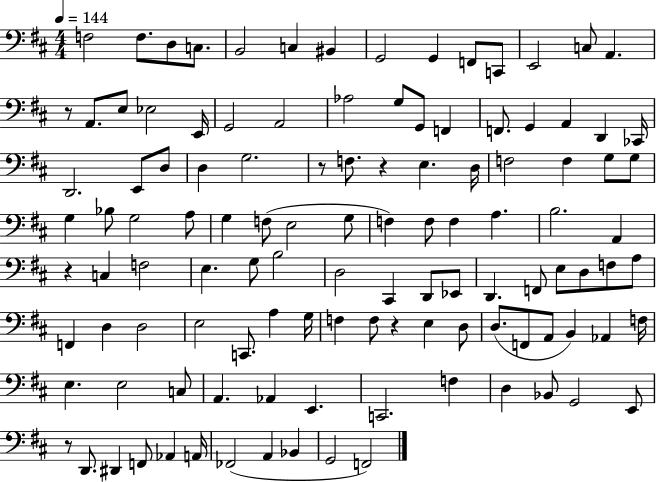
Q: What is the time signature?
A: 4/4